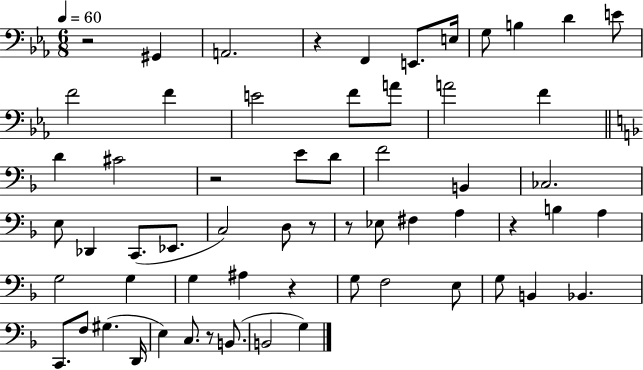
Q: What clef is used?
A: bass